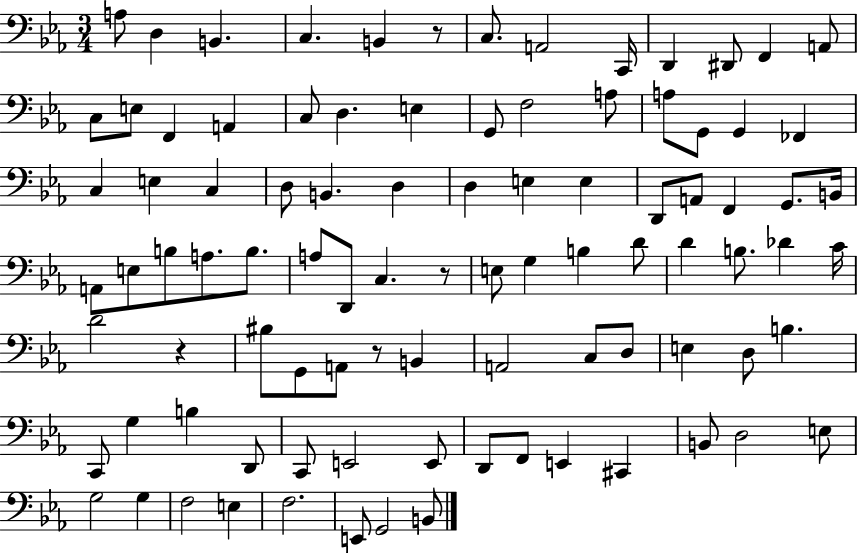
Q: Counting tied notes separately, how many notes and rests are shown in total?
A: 93